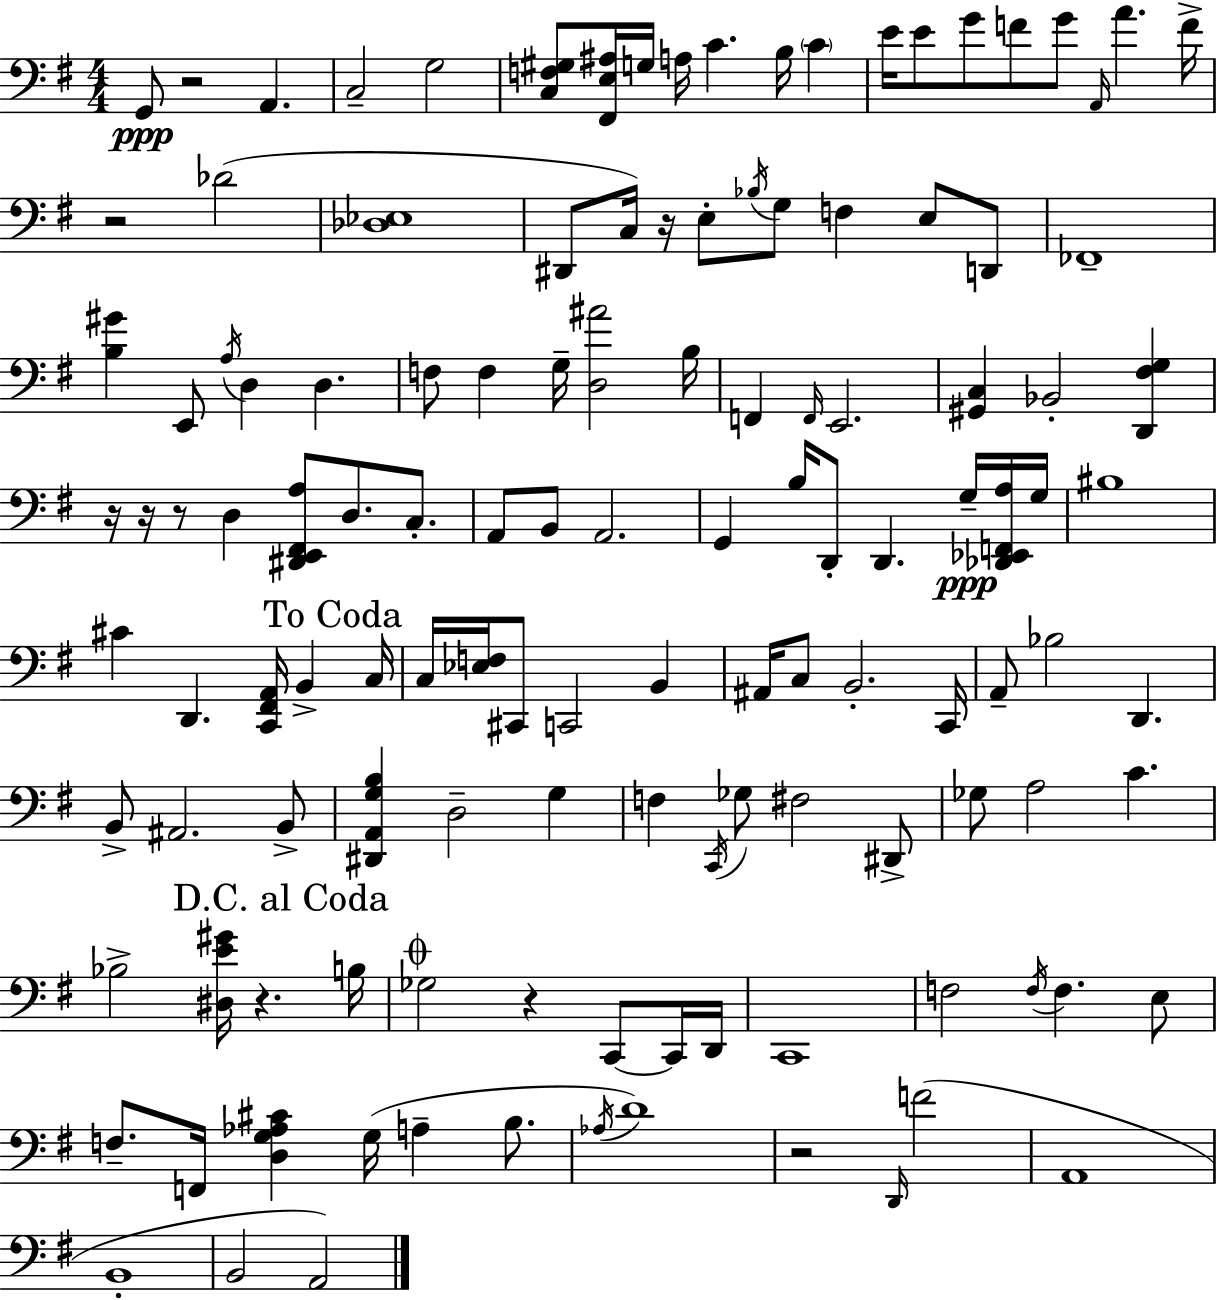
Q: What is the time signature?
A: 4/4